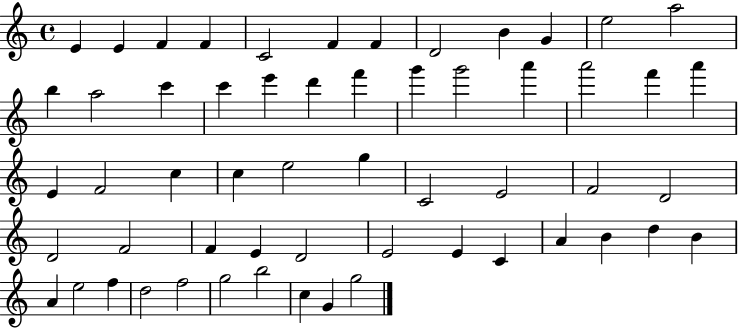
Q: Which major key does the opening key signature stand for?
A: C major